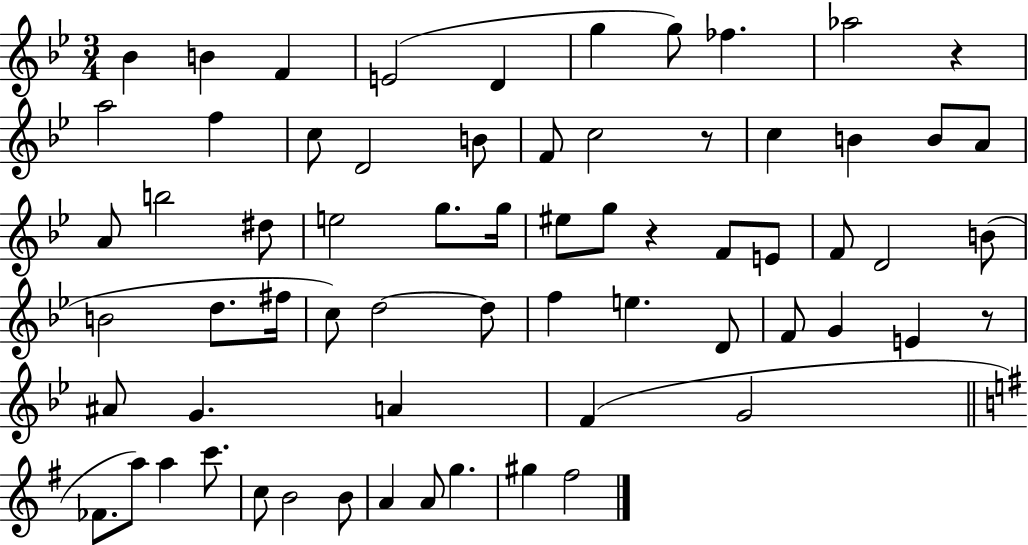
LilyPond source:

{
  \clef treble
  \numericTimeSignature
  \time 3/4
  \key bes \major
  bes'4 b'4 f'4 | e'2( d'4 | g''4 g''8) fes''4. | aes''2 r4 | \break a''2 f''4 | c''8 d'2 b'8 | f'8 c''2 r8 | c''4 b'4 b'8 a'8 | \break a'8 b''2 dis''8 | e''2 g''8. g''16 | eis''8 g''8 r4 f'8 e'8 | f'8 d'2 b'8( | \break b'2 d''8. fis''16 | c''8) d''2~ d''8 | f''4 e''4. d'8 | f'8 g'4 e'4 r8 | \break ais'8 g'4. a'4 | f'4( g'2 | \bar "||" \break \key g \major fes'8. a''8) a''4 c'''8. | c''8 b'2 b'8 | a'4 a'8 g''4. | gis''4 fis''2 | \break \bar "|."
}